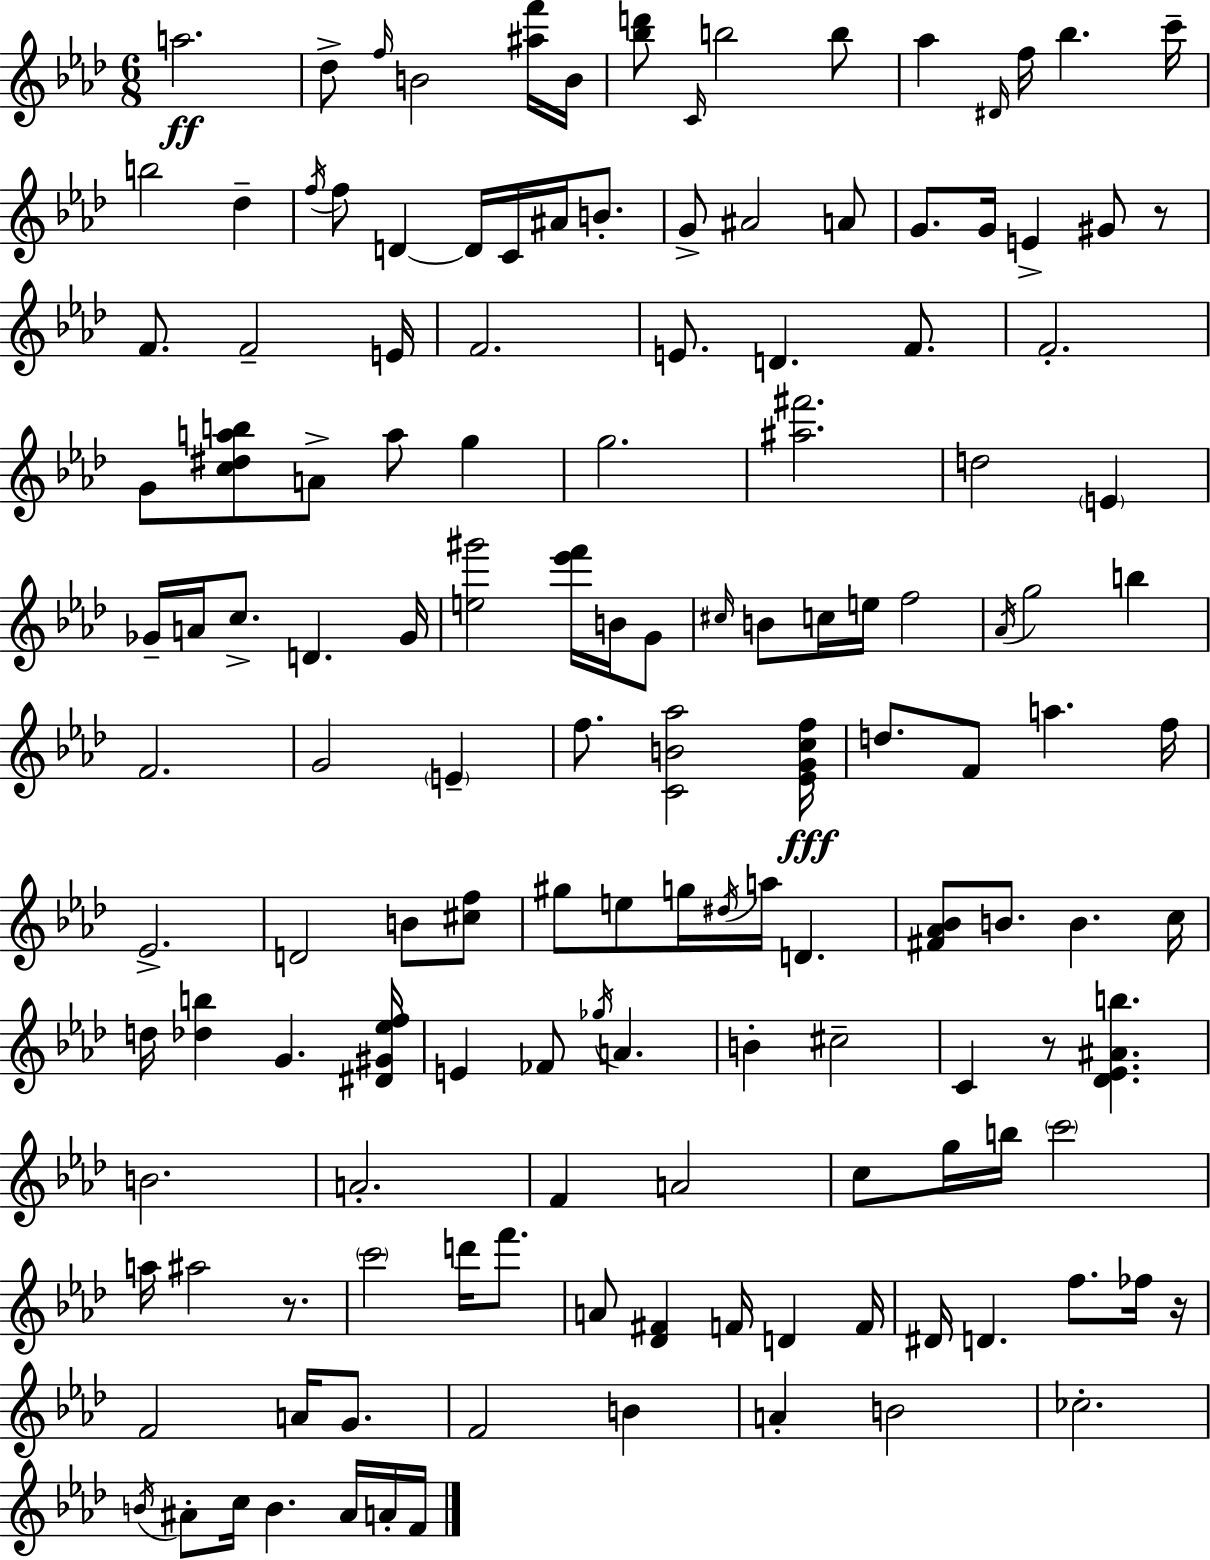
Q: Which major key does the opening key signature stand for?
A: Ab major